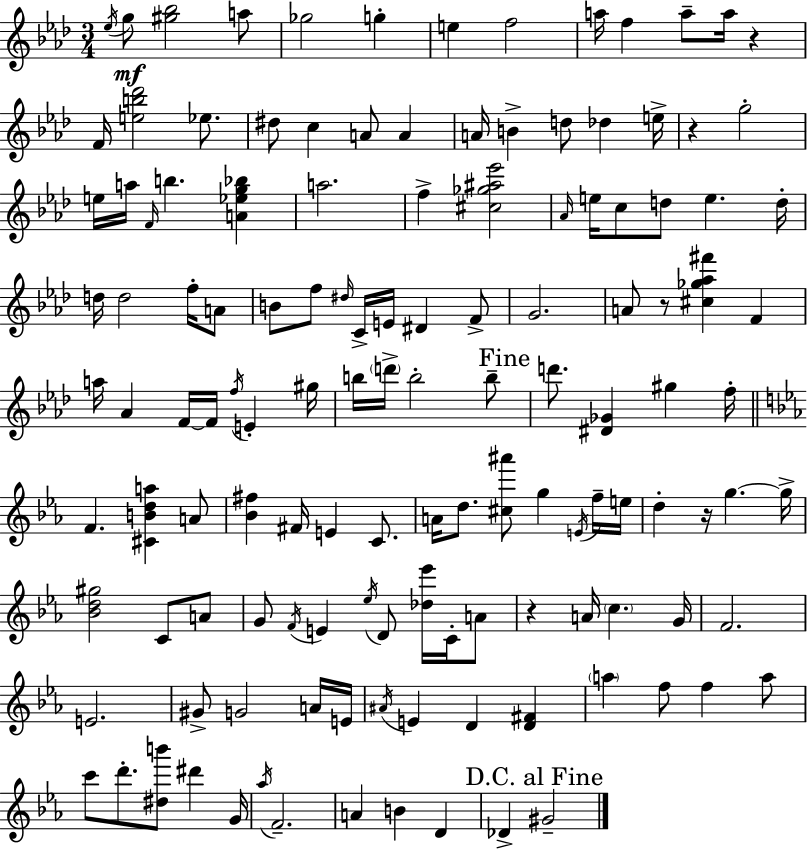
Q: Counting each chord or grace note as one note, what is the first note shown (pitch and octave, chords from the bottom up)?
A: Eb5